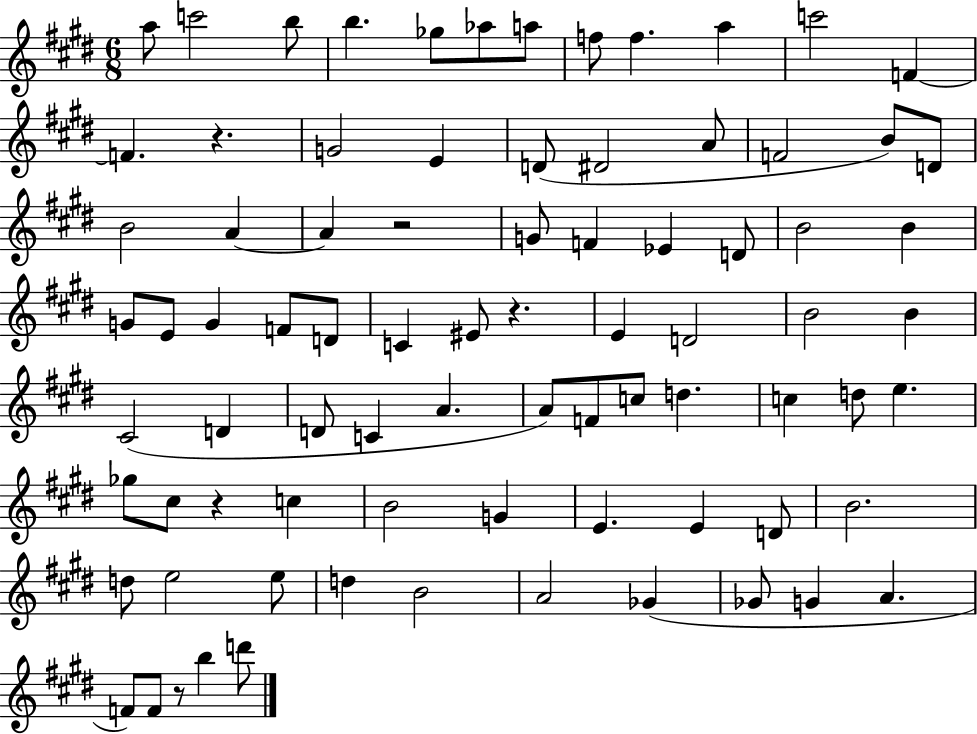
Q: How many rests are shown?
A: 5